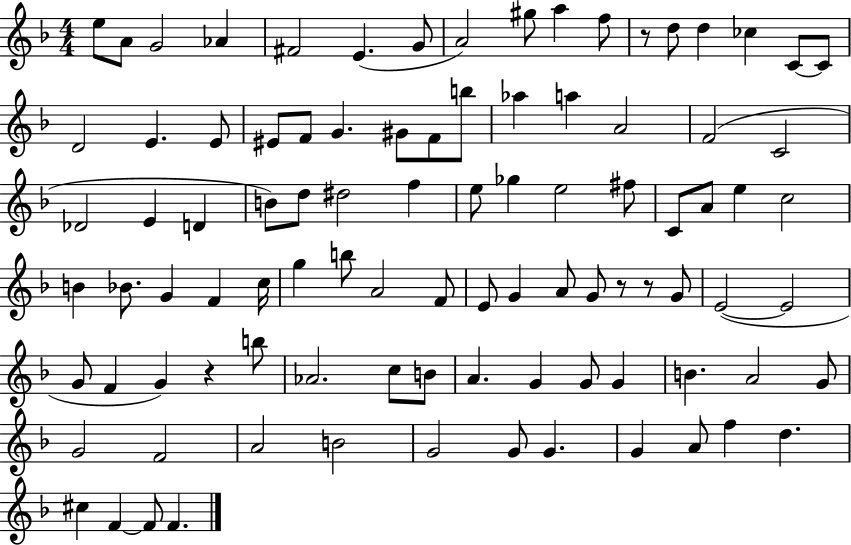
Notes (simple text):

E5/e A4/e G4/h Ab4/q F#4/h E4/q. G4/e A4/h G#5/e A5/q F5/e R/e D5/e D5/q Cb5/q C4/e C4/e D4/h E4/q. E4/e E#4/e F4/e G4/q. G#4/e F4/e B5/e Ab5/q A5/q A4/h F4/h C4/h Db4/h E4/q D4/q B4/e D5/e D#5/h F5/q E5/e Gb5/q E5/h F#5/e C4/e A4/e E5/q C5/h B4/q Bb4/e. G4/q F4/q C5/s G5/q B5/e A4/h F4/e E4/e G4/q A4/e G4/e R/e R/e G4/e E4/h E4/h G4/e F4/q G4/q R/q B5/e Ab4/h. C5/e B4/e A4/q. G4/q G4/e G4/q B4/q. A4/h G4/e G4/h F4/h A4/h B4/h G4/h G4/e G4/q. G4/q A4/e F5/q D5/q. C#5/q F4/q F4/e F4/q.